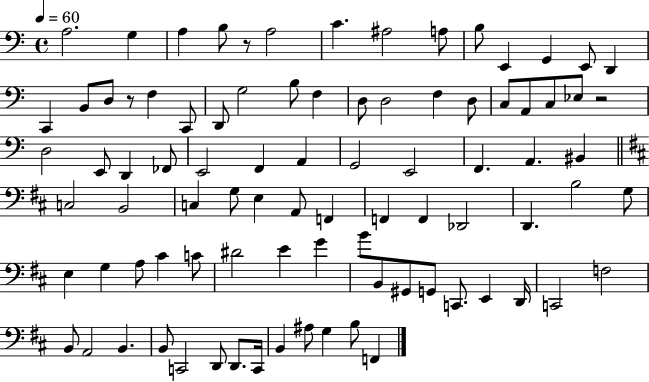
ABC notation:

X:1
T:
M:C
L:1/8
Q:1/4=60
K:C clef=bass
A,6 G,2 | A,2 B, z A,4 | C3 ^A,4 =A, | B, E,,2 G,,2 E,, D,,2 |
C,,2 B,, D, z F,2 C,, | D,, G,4 B, F,2 | D, D,4 F,2 D, | C, A,, C, _E, z4 |
D,4 E,, D,,2 _F,, | E,,4 F,,2 A,,2 | G,,4 E,,4 | F,,3 A,,3 ^B,,2 ||
K:Bm clef=bass
=C,4 B,,4 | =C,2 G, E,2 A,, =F,,2 | =F,,2 =F,,2 _D,,4 | D,,3 B,4 G, |
E,2 G,2 A, C2 =C | ^D4 E2 G2 | B B,, ^G,, =G,, =C,,3/2 E,,2 D,,/2 | =C,,4 =F,4 |
B,, A,,4 B,,3 | B,, =C,,4 D,, D,,3/2 =C,,/2 | B,,2 ^A, G,2 B, =F,,2 |]